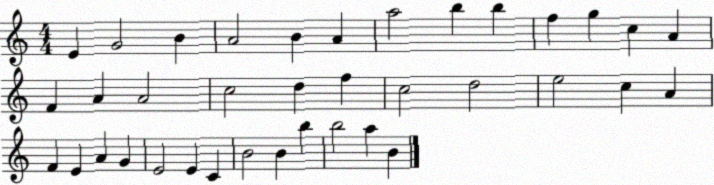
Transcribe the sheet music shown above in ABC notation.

X:1
T:
M:4/4
L:1/8
K:C
E2 G4 B2 | A4 B2 A2 | a4 b2 b2 | f2 g2 c2 A2 |
F2 A2 A4 | c4 d2 f2 | c4 d4 | e4 c2 A2 |
F2 E2 A2 G2 | E4 E2 C2 | B4 B2 b2 | b4 a2 B2 |]